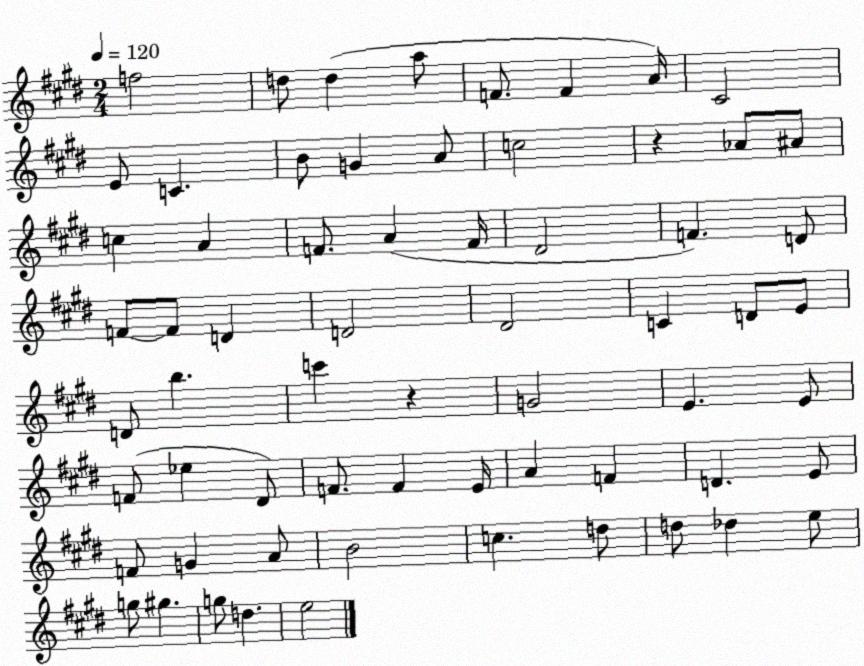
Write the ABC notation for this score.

X:1
T:
M:2/4
L:1/8
Q:1/4=120
K:E
=f4 | =d (=d2 a | =F3/2 =F2 A/2) | C4 |
E =C3 | B =G2 A | =c4 | z2 _A ^A |
=c2 A2 | =F3/2 (A2 =F/2 | D4 | =F3) =D |
=F- =F =D2 | =D4 | D4 | =C2 =D E |
=D b3 | =c'2 z2 | =G4 | E3 E |
(=F _e2 D) | =F3/2 =F2 E/2 | A2 =F2 | =D3 E |
=F =G2 A | B4 | =c3 =d | =d _d2 e |
=g ^g3 | =g =d3 | e4 |]